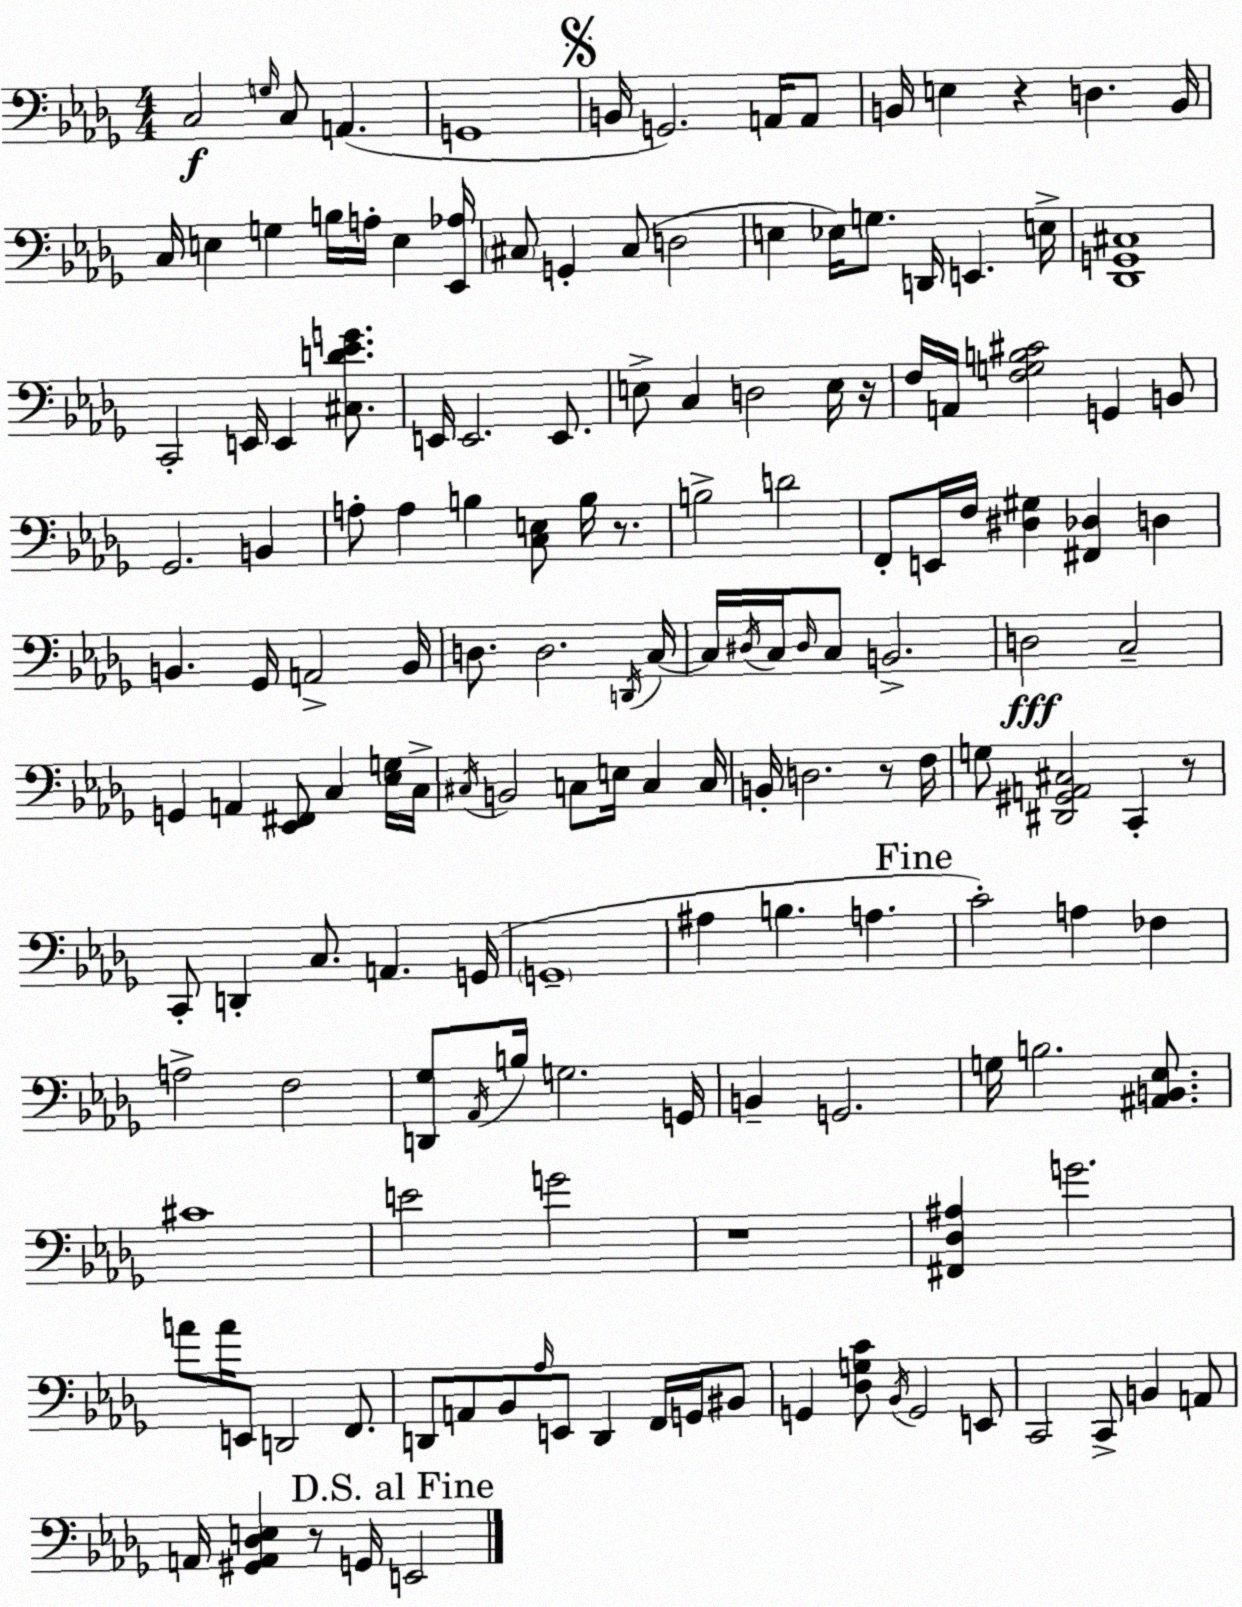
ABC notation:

X:1
T:
M:4/4
L:1/8
K:Bbm clef=bass
!f!C,4 {=G,/2} C, (=A,,3 | =G,,8 !segno!| =B,,/2 =G,,6) =A,,/2 =A,, | =B,,/2 =E,2 z2 =D,3 =B,,/2 |
C,/2 =E,2 =G,2 =B,/2 .=A,/2 =E,2 [_E,,_A,]/2 | ^C, .=G,,2 (^C, =D,4 | =E,2 _E,/2) =G,3/2 =D,,/2 =E,,3 !accent!=E,/2 | [D,,=G,,^C,]8 |
.C,,4 =E,,/2 =E,,2 [^C,=D_E=G]3/2 | =E,,/2 =E,,6 =E,,3/2 | !accent!=E, C,2 =D,4 =E,/2 z/2 | F,/2 =A,,/2 [F,=G,=B,^C]4 =G,,2 =B,, |
G,,6 =B,,2 | .=A, =A,2 =B,2 [C,=E,] =B,/2 z3/2 | !accent!=B,4 =D4 | .F,, =E,,/2 F,/2 [^D,^G,]2 [^F,,_D,]2 =D,2 |
=B,,3 G,,/2 !accent!=A,,4 =B,,/2 | =D,3/2 =D,6 {/=D,,/2} C,/2- | C,/2 {/^D,/2} C,/2 {^D,/2} C, !accent!=B,,6 | !fff!=D,4 !tenuto!C,4 |
=G,,2 =A,,2 [E,,^F,,] C,2 [E,=G,]/2 !accent!C,/2 | {/^C,/2} =B,,4 =C, =E,/2 =C,2 =C,/2 | .=B,,/2 =D,6 z F,/2 | =G, [^D,,^G,,=A,,^C,]4 .=C,,2 z |
.C,, .=D,,2 C,3/2 =A,,3 (=G,,/2 | !tenuto!=G,,8 | ^A,2 =B,3 =A,3 "^Fine"| .C4) =A,2 _F,2 |
!accent!=A,4 F,4 | [=D,,G,] {/A,,/2} =B,/2 =G,6 =G,,/2 | !tenuto!=B,,2 =G,,6 | =G,/2 =B,6 [^A,,=B,,E,]3/2 |
^C8 | =E4 =G4 | z8 | [^F,,D,^A,]2 =G6 |
=A =A/2 =E,, =D,,4 F,,3/2 | =D,, =A,, B,, {_A,/2} =E,, =D,,2 F,,/2 =G,,/2 ^B,, | =G,,2 [D,=G,C] {/B,,/2} =G,,4 =E,, | C,,4 !accent!C,, =B,,2 =A,, |
=A,,/2 [^G,,=A,,D,=E,]2 z =G,,/2 =E,,4 "^D.S. al Fine"|]